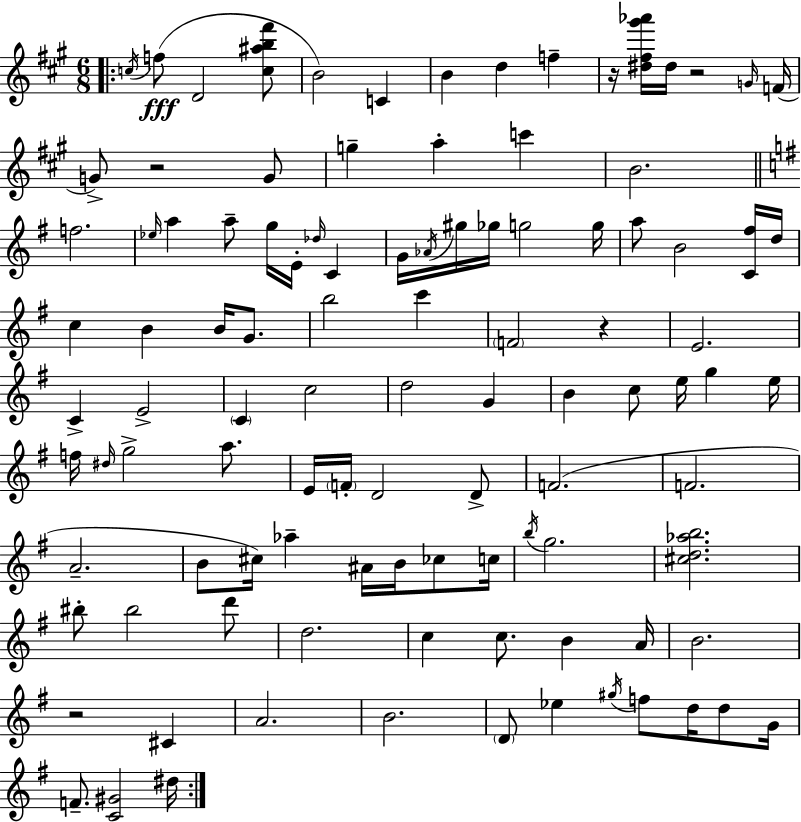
{
  \clef treble
  \numericTimeSignature
  \time 6/8
  \key a \major
  \repeat volta 2 { \bar ".|:" \acciaccatura { c''16 }\fff f''8( d'2 <c'' ais'' b'' fis'''>8 | b'2) c'4 | b'4 d''4 f''4-- | r16 <dis'' fis'' gis''' aes'''>16 dis''16 r2 \grace { g'16 }( f'16 | \break g'8->) r2 g'8 | g''4-- a''4-. c'''4 | b'2. | \bar "||" \break \key g \major f''2. | \grace { ees''16 } a''4 a''8-- g''16 e'16-. \grace { des''16 } c'4 | g'16 \acciaccatura { aes'16 } gis''16 ges''16 g''2 g''16 | a''8 b'2 <c' fis''>16 d''16 | \break c''4 b'4 b'16 g'8. | b''2 c'''4 | \parenthesize f'2 r4 | e'2. | \break c'4-> e'2-> | \parenthesize c'4 c''2 | d''2 g'4 | b'4 c''8 e''16 g''4 e''16 | \break f''16 \grace { dis''16 } g''2-> a''8. | e'16 \parenthesize f'16-. d'2 d'8-> | f'2.( | f'2. | \break a'2.-- | b'8 cis''16) aes''4-- ais'16 b'16 ces''8 c''16 | \acciaccatura { b''16 } g''2. | <cis'' d'' aes'' b''>2. | \break bis''8-. bis''2 d'''8 | d''2. | c''4 c''8. b'4 a'16 | b'2. | \break r2 cis'4 | a'2. | b'2. | \parenthesize d'8 ees''4 \acciaccatura { gis''16 } f''8 d''16 d''8 g'16 | \break f'8.-- <c' gis'>2 dis''16 | }
}